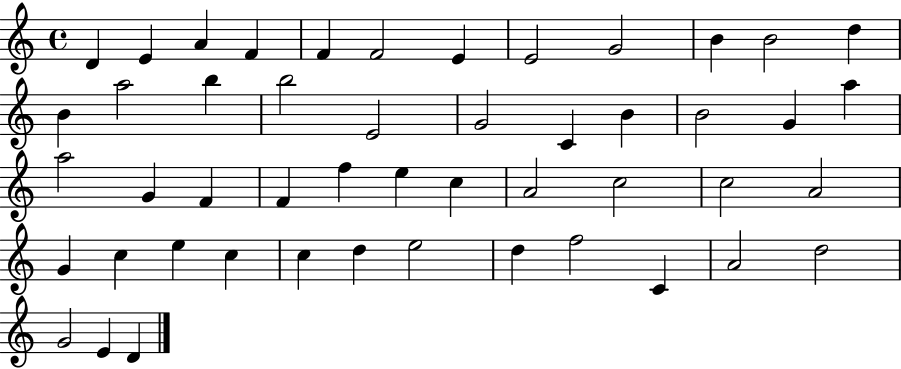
{
  \clef treble
  \time 4/4
  \defaultTimeSignature
  \key c \major
  d'4 e'4 a'4 f'4 | f'4 f'2 e'4 | e'2 g'2 | b'4 b'2 d''4 | \break b'4 a''2 b''4 | b''2 e'2 | g'2 c'4 b'4 | b'2 g'4 a''4 | \break a''2 g'4 f'4 | f'4 f''4 e''4 c''4 | a'2 c''2 | c''2 a'2 | \break g'4 c''4 e''4 c''4 | c''4 d''4 e''2 | d''4 f''2 c'4 | a'2 d''2 | \break g'2 e'4 d'4 | \bar "|."
}